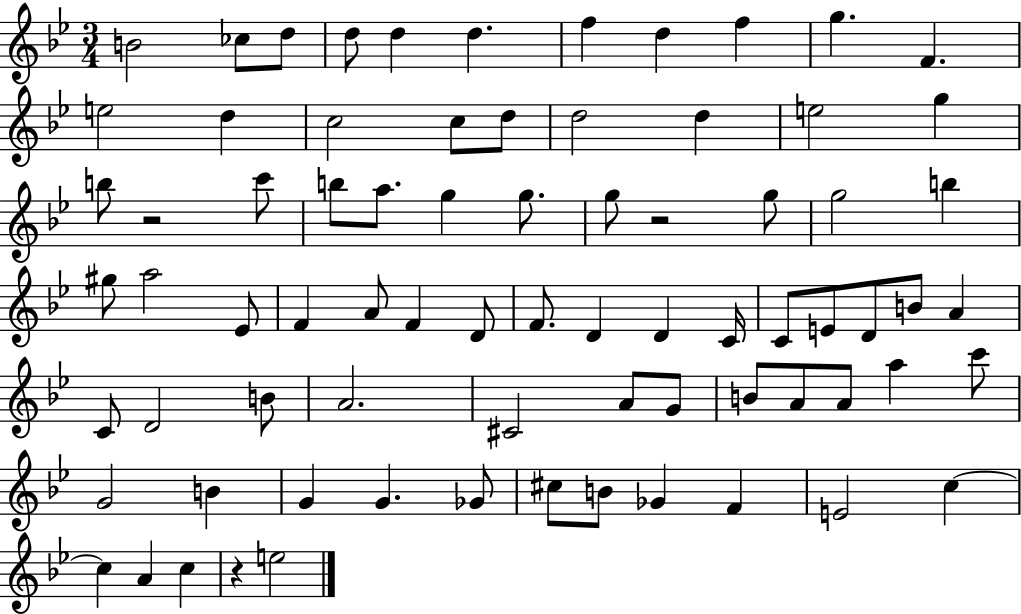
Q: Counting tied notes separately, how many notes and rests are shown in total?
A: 76